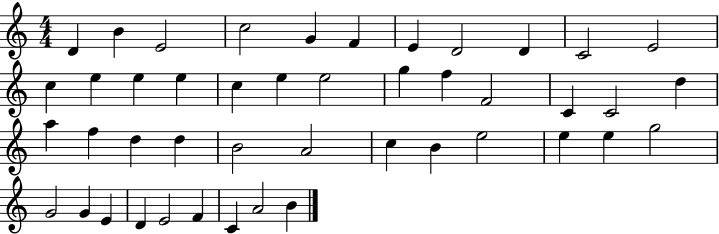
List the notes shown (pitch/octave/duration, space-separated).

D4/q B4/q E4/h C5/h G4/q F4/q E4/q D4/h D4/q C4/h E4/h C5/q E5/q E5/q E5/q C5/q E5/q E5/h G5/q F5/q F4/h C4/q C4/h D5/q A5/q F5/q D5/q D5/q B4/h A4/h C5/q B4/q E5/h E5/q E5/q G5/h G4/h G4/q E4/q D4/q E4/h F4/q C4/q A4/h B4/q